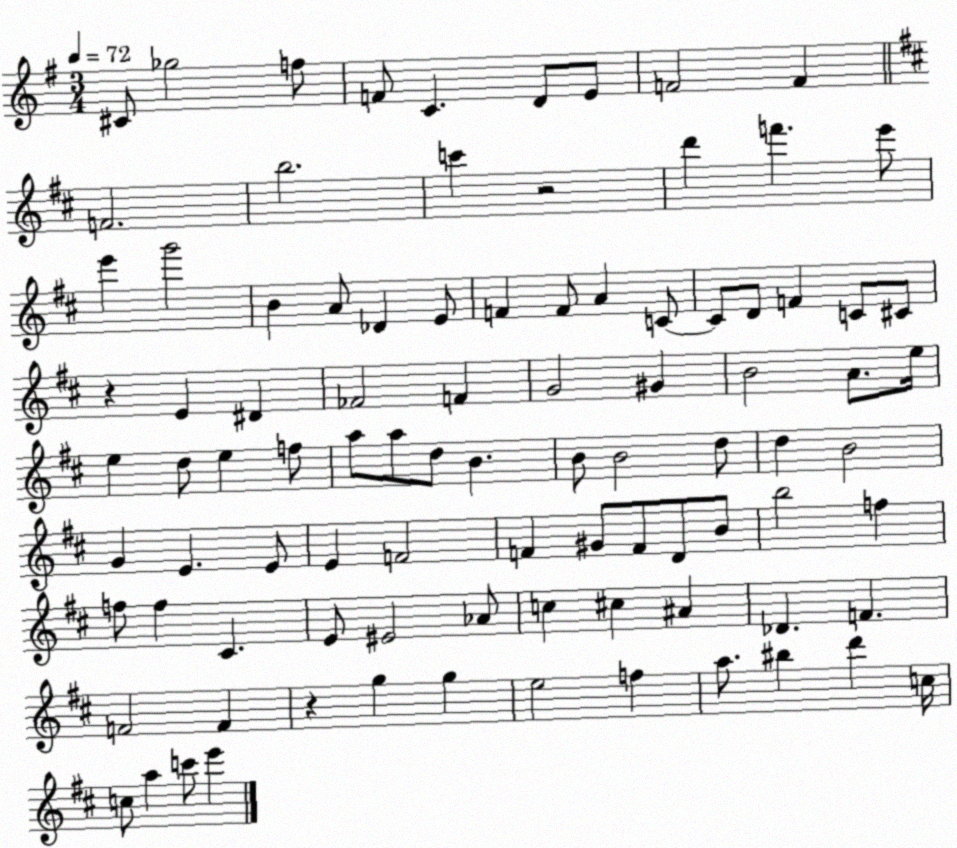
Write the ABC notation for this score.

X:1
T:
M:3/4
L:1/8
Q:1/4=72
K:G
^C _g4 =f | =F C3 D E | =F4 =F2 ||
K:D
=F6 | b6 | =c'2 z4 | d'2 =f'3 e' |
e'2 g'4 | B2 A _D2 E | =F2 =F A2 =C- | =C D =F2 =C ^C |
z2 E2 ^D2 | _F4 =F2 | G4 ^G2 | B4 A3/2 e/2 |
e2 d e2 =f | a a d B3 | B B4 d | d2 B4 |
G2 E3 E | E2 =F4 | =F2 ^G =F D B | b4 =f2 |
=f =f2 C3 | E ^E4 _A | =c2 ^c2 ^A2 | _D3 =F3 |
=F4 =F2 | z2 g2 g2 | e4 =f2 | a3/2 ^b2 d'2 =c/2 |
=c a2 =c' e'2 |]